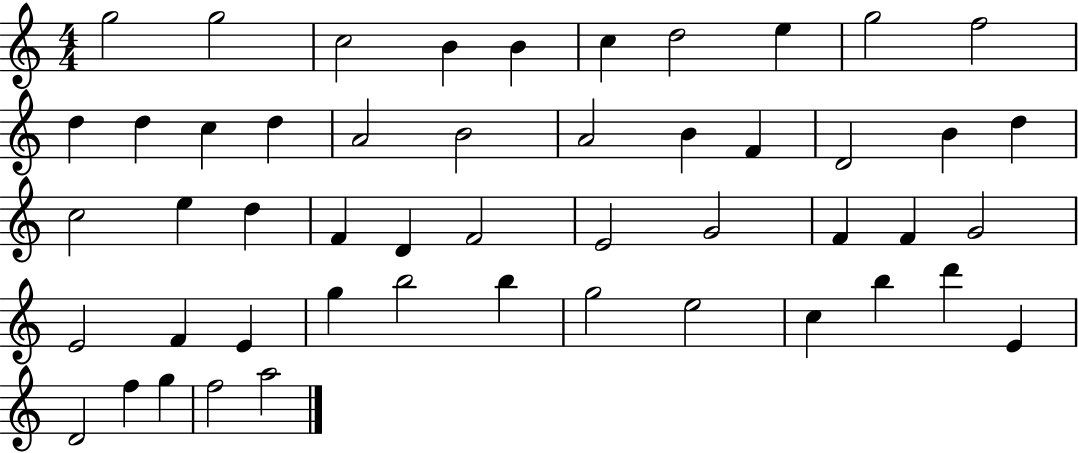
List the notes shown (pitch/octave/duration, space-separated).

G5/h G5/h C5/h B4/q B4/q C5/q D5/h E5/q G5/h F5/h D5/q D5/q C5/q D5/q A4/h B4/h A4/h B4/q F4/q D4/h B4/q D5/q C5/h E5/q D5/q F4/q D4/q F4/h E4/h G4/h F4/q F4/q G4/h E4/h F4/q E4/q G5/q B5/h B5/q G5/h E5/h C5/q B5/q D6/q E4/q D4/h F5/q G5/q F5/h A5/h